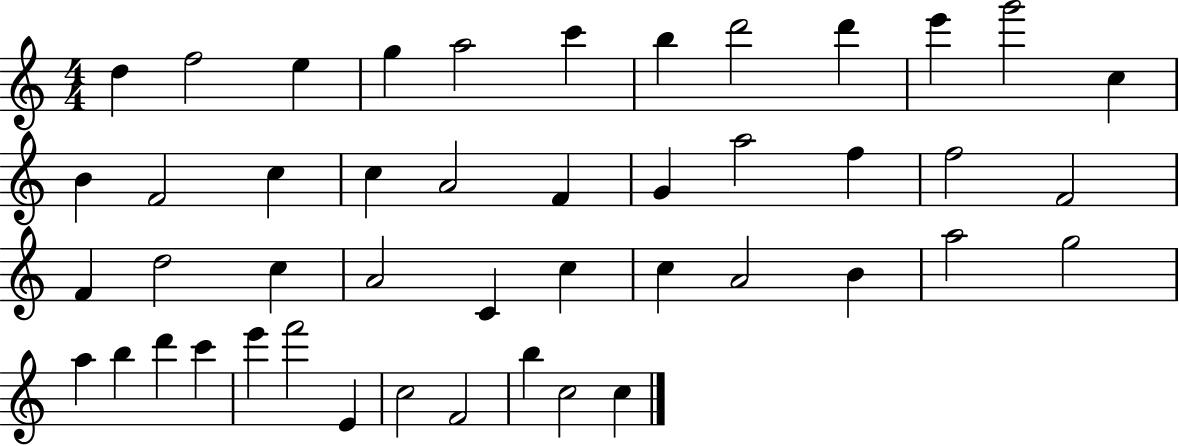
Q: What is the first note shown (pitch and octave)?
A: D5